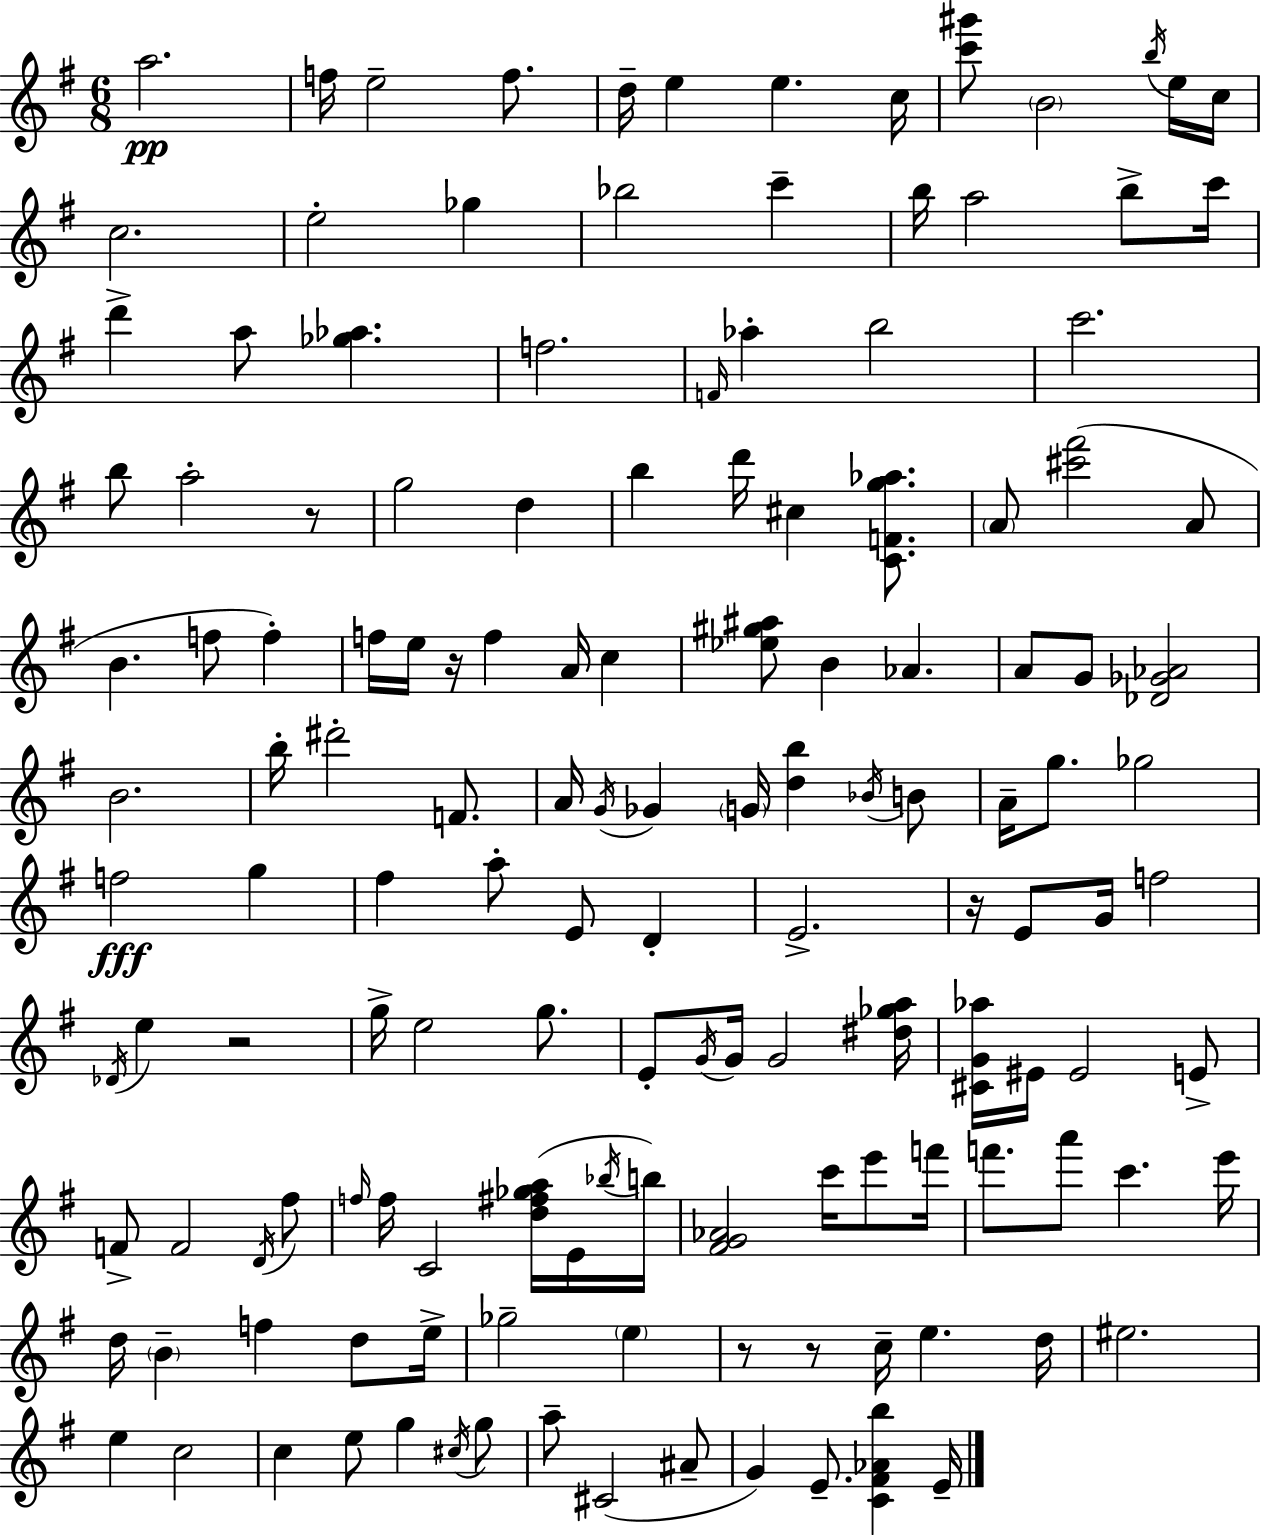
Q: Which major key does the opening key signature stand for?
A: G major